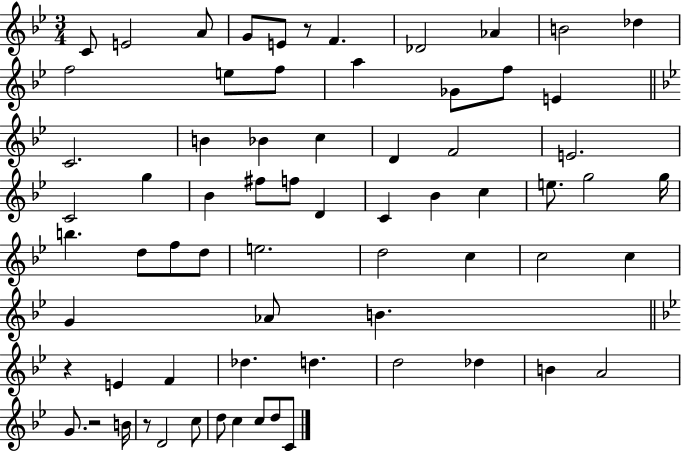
C4/e E4/h A4/e G4/e E4/e R/e F4/q. Db4/h Ab4/q B4/h Db5/q F5/h E5/e F5/e A5/q Gb4/e F5/e E4/q C4/h. B4/q Bb4/q C5/q D4/q F4/h E4/h. C4/h G5/q Bb4/q F#5/e F5/e D4/q C4/q Bb4/q C5/q E5/e. G5/h G5/s B5/q. D5/e F5/e D5/e E5/h. D5/h C5/q C5/h C5/q G4/q Ab4/e B4/q. R/q E4/q F4/q Db5/q. D5/q. D5/h Db5/q B4/q A4/h G4/e. R/h B4/s R/e D4/h C5/e D5/e C5/q C5/e D5/e C4/e